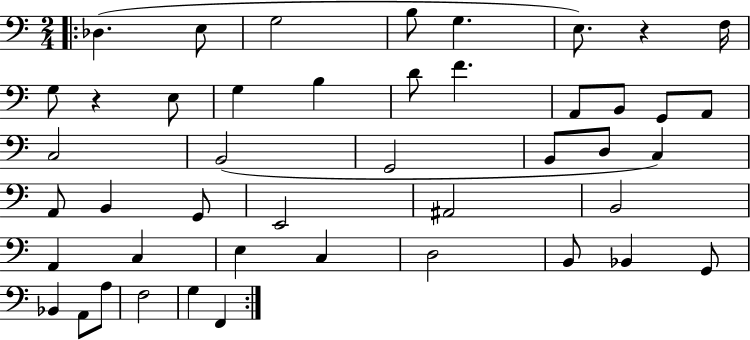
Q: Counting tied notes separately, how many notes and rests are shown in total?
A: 45